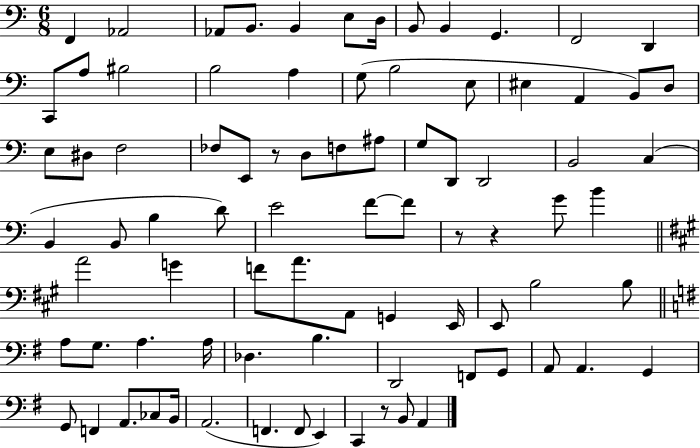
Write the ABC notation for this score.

X:1
T:
M:6/8
L:1/8
K:C clef=bass
F,,2 _A,,4 | _A,, B,,3/2 B,,2 E, D,/2 | B,, B,,2 G,,3 | F,,4 D,,2 |
C,, A, ^B,4 | B,4 A,2 | (G, B,4 E, | ^E,2 A,,2 B,,) D, |
E, ^D, F,4 | _F, E,, z D, =F, ^A, | G, D,, D,,4 | B,,4 (C,2 |
B,,2 B,, B,2 D) | E4 F- F | z z2 G B2 ||
K:A clef=bass
A4 =G2 | =F A3/2 A,, =G,,2 E,,/2 | E,, B,4 B, ||
K:G clef=bass
A, G,3/2 A,3 A,/2 | _D,3 B,3 | D,,4 =F,, G,, | A,, A,,3 G,,2 |
G,, =F,,2 A,,3/2 _C, B,,/2 | (A,,6 | =F,,3 =F,, E,,2) | C,,2 z B,, A,,2 |]